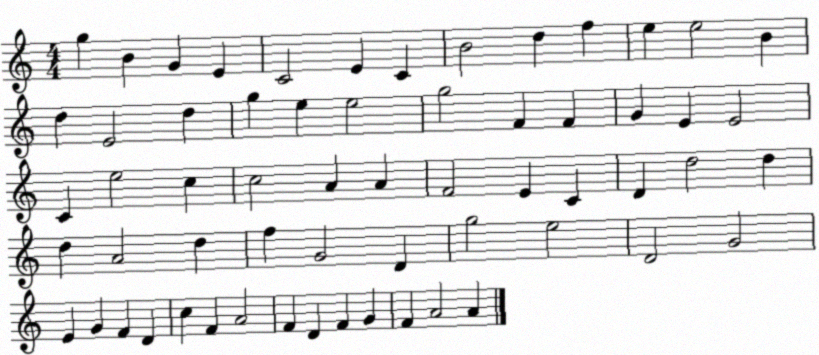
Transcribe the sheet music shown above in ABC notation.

X:1
T:
M:4/4
L:1/8
K:C
g2 B2 G2 E2 | C4 E2 C2 | B4 d2 f2 | e2 e4 B2 |
d2 E4 d2 | g2 e2 e4 | g4 F2 F2 | G2 E2 E4 |
C2 e4 c2 | c4 A2 A2 | F4 E2 C2 | D2 d4 d2 |
d2 A4 d2 | f2 G4 D2 | g4 e4 | D4 G4 |
E2 G2 F2 D2 | c2 F2 A4 | F2 D2 F2 G2 | F2 A4 A2 |]